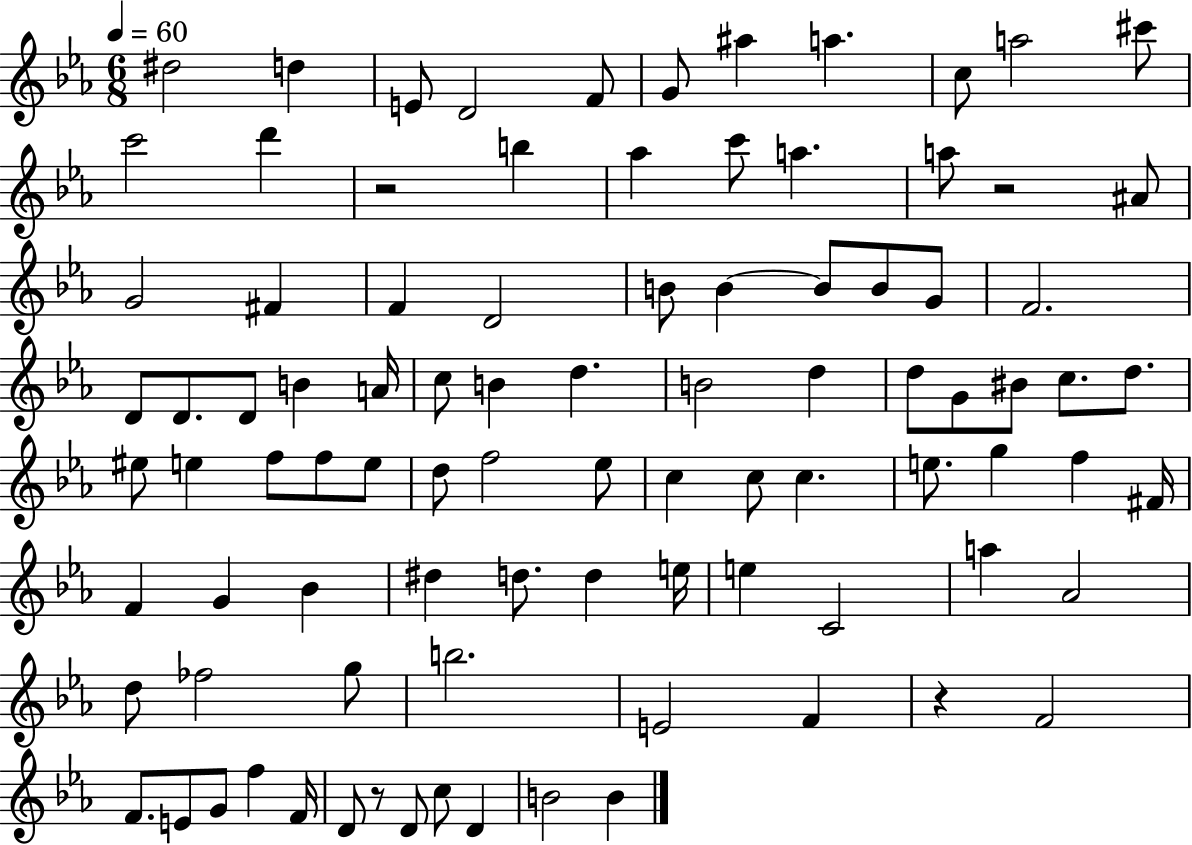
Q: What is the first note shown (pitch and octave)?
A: D#5